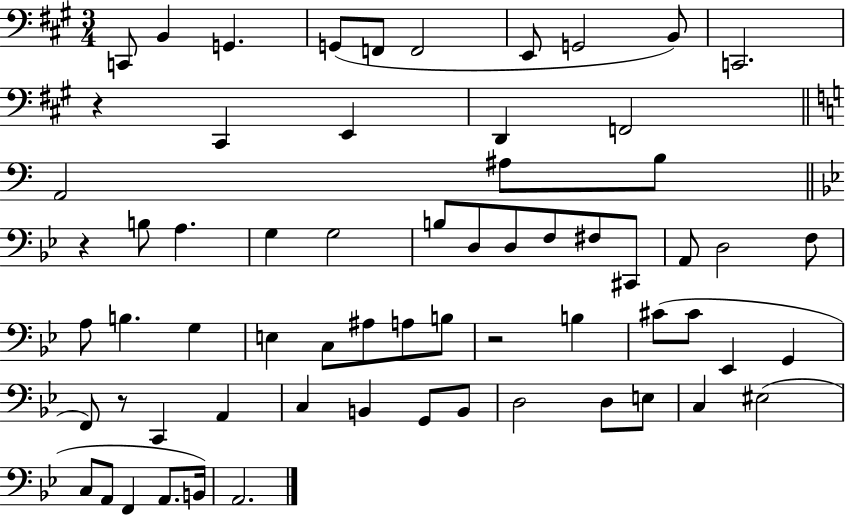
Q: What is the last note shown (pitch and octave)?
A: A2